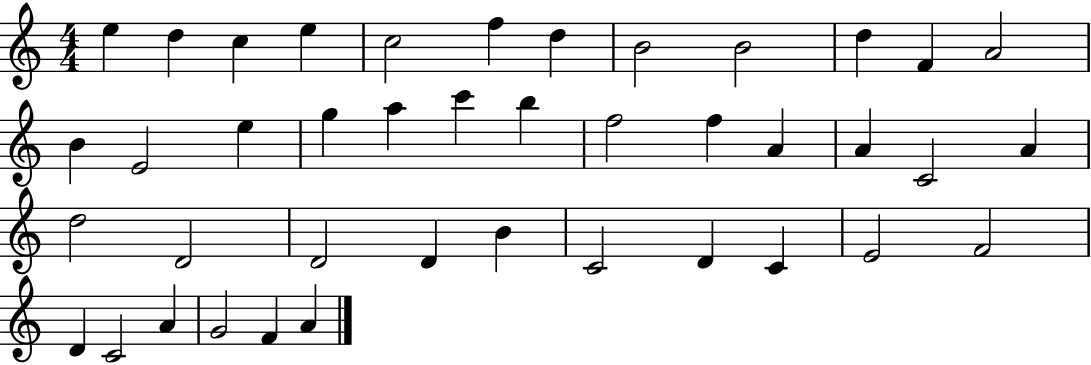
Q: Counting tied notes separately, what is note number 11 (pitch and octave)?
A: F4